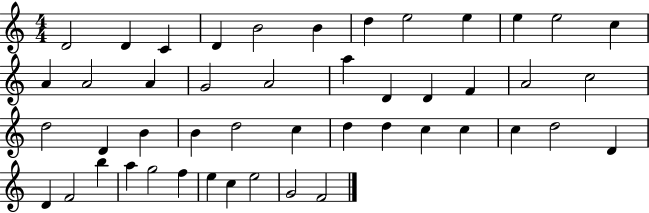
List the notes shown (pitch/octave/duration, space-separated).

D4/h D4/q C4/q D4/q B4/h B4/q D5/q E5/h E5/q E5/q E5/h C5/q A4/q A4/h A4/q G4/h A4/h A5/q D4/q D4/q F4/q A4/h C5/h D5/h D4/q B4/q B4/q D5/h C5/q D5/q D5/q C5/q C5/q C5/q D5/h D4/q D4/q F4/h B5/q A5/q G5/h F5/q E5/q C5/q E5/h G4/h F4/h